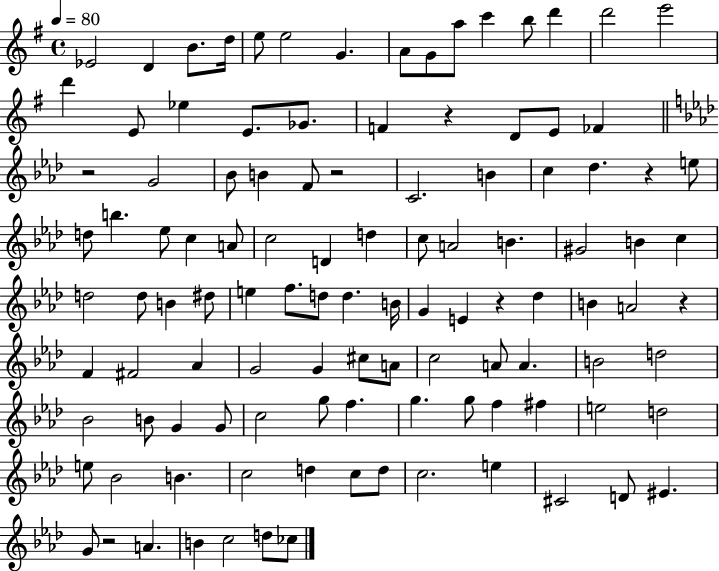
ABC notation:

X:1
T:
M:C
L:1/8
Q:1/4=80
K:G
_E4 D2 B3/2 d/2 | e e4 G3 | A G a c'2 b d'2 | d'4 e'4 |
d'2 E _e2 =E3/2 _G3/2 | =F2 z2 D E _F2 ||
K:Ab
z4 G4 | B =B2 F z4 | C6 =B2 | c2 d3 z2 =e |
=d =b3 e c2 =A | c4 =D2 =d2 | c =A4 =B3 | ^G4 =B2 c2 |
=d4 =d =B2 ^d | =e2 f3/2 =d =d3 =B/2 | G2 =E2 z2 d2 | =B2 =A4 z2 |
F2 ^F4 A2 | G4 G2 ^c =A | c4 =A =A3 | =B4 =d4 |
B4 =B G2 G | c4 g f3 | g3 g f2 ^f2 | =e4 =d4 |
=e B4 =B3 | c4 =d2 c =d | c6 =e2 | ^C4 =D ^E3 |
G z4 =A3 | =B2 c4 =d _c |]